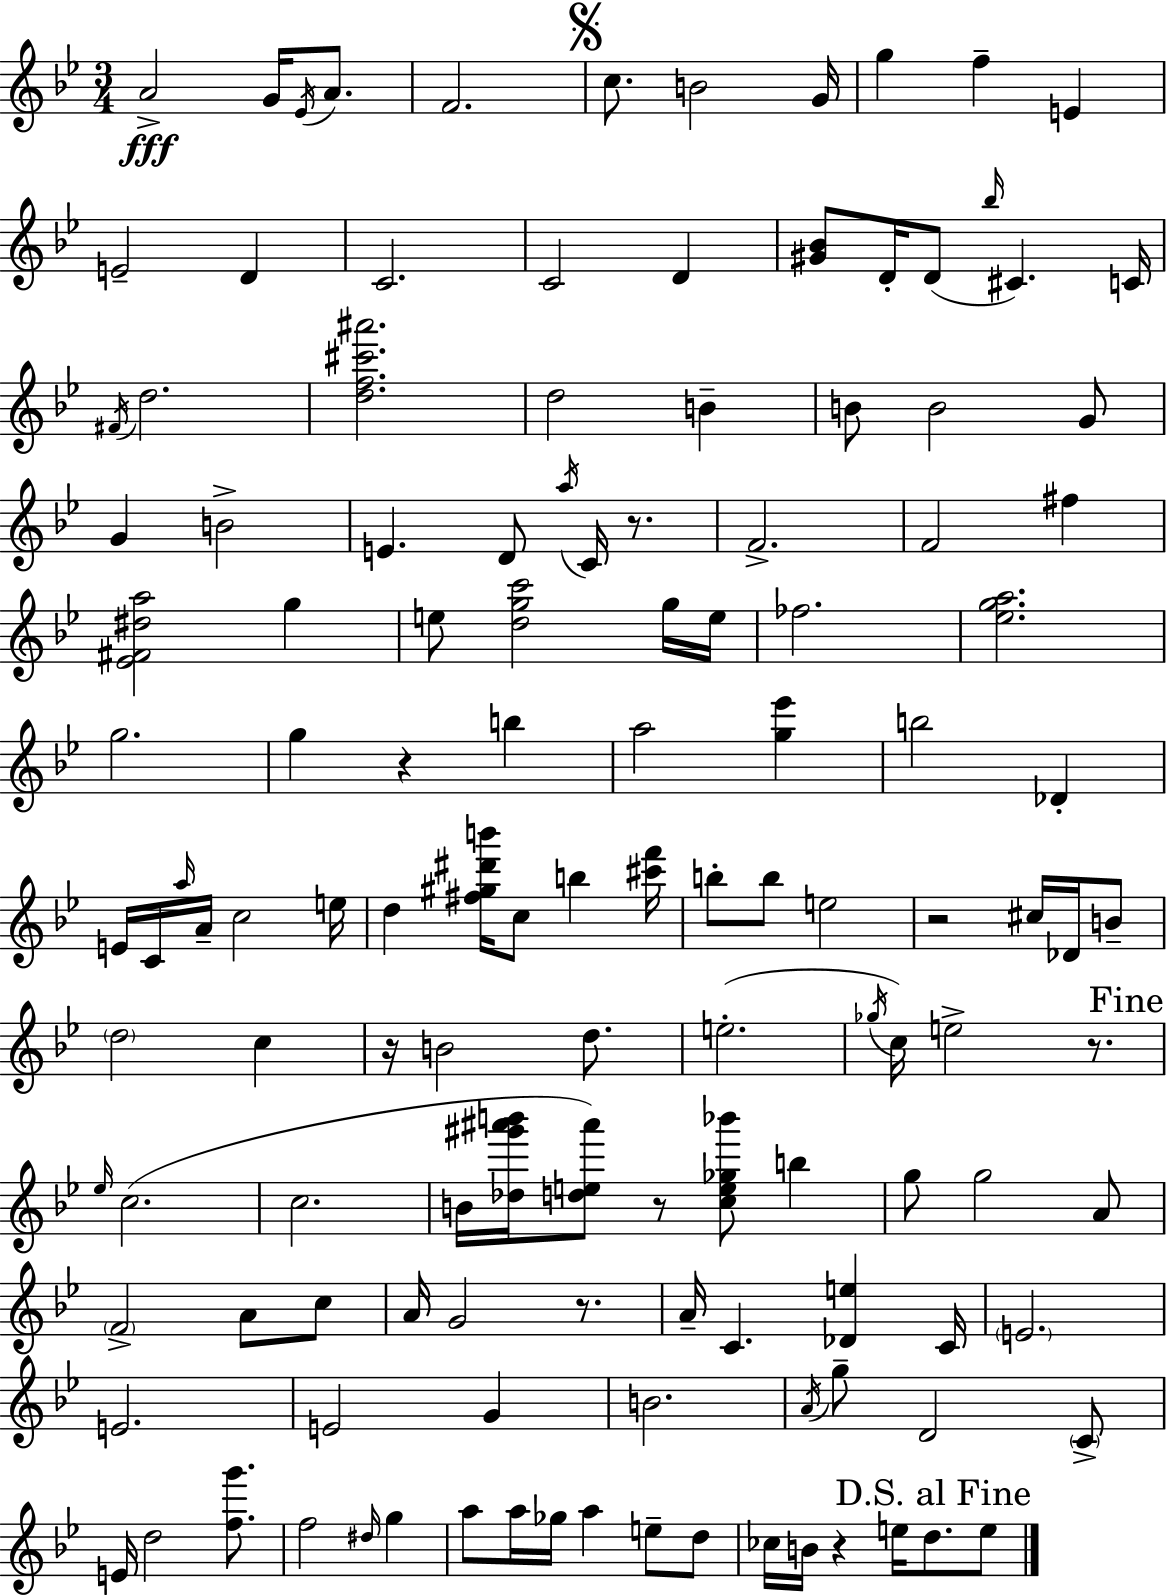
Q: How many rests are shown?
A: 8